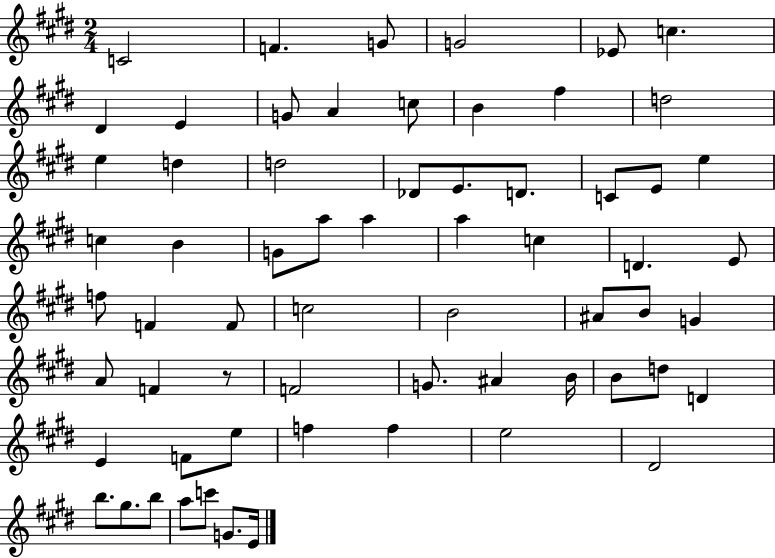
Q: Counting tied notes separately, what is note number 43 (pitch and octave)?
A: F4